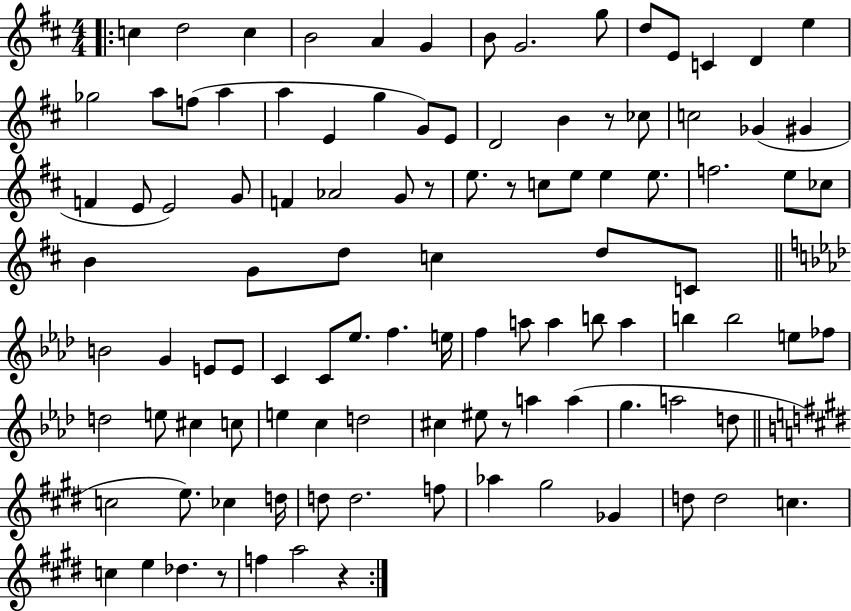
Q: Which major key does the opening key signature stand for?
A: D major